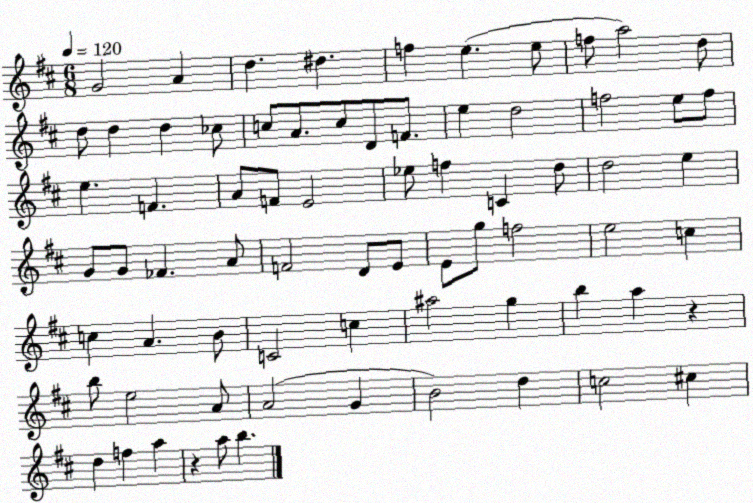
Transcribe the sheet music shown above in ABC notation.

X:1
T:
M:6/8
L:1/8
Q:1/4=120
K:D
G4 A2 | d3 ^d3 | =f2 (e3 e | =f a4) d |
d d2 d2 _c | =c A3/2 =c D =F3/2 | e2 d4 | =f4 e =f |
e3 =F3 | A =F E4 | _e =f2 =C2 d | d4 e2 |
G G _F3 A | =F4 D E | E g =f4 | e4 =c2 |
=c2 A3 B | =C4 =c2 | ^a4 g2 | b2 a2 z2 |
b e4 A | (A4 G2 | B4) d2 | =c4 ^c2 |
d2 =f2 a2 | z2 a b3 |]